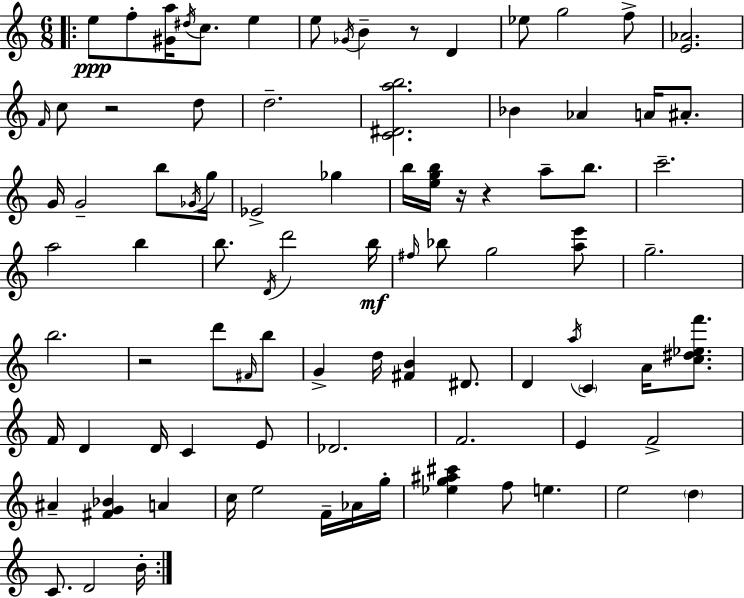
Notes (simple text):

E5/e F5/e [G#4,A5]/s {D#5/s} C5/e. E5/q E5/e {Gb4/s} B4/q R/e D4/q Eb5/e G5/h F5/e [E4,Ab4]/h. {F4/s} C5/e R/h D5/e D5/h. [C4,D#4,A5,B5]/h. Bb4/q Ab4/q A4/s A#4/e. G4/s G4/h B5/e {Gb4/s} G5/s Eb4/h Gb5/q B5/s [E5,G5,B5]/s R/s R/q A5/e B5/e. C6/h. A5/h B5/q B5/e. {D4/s} D6/h B5/s {F#5/s} Bb5/e G5/h [A5,E6]/e G5/h. B5/h. R/h D6/e {F#4/s} B5/e G4/q D5/s [F#4,B4]/q D#4/e. D4/q {A5/s} C4/q A4/s [C5,D#5,Eb5,F6]/e. F4/s D4/q D4/s C4/q E4/e Db4/h. F4/h. E4/q F4/h A#4/q [F#4,G4,Bb4]/q A4/q C5/s E5/h F4/s Ab4/s G5/s [Eb5,G5,A#5,C#6]/q F5/e E5/q. E5/h D5/q C4/e. D4/h B4/s